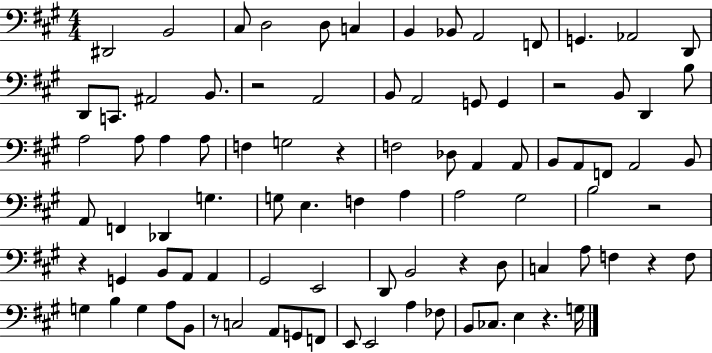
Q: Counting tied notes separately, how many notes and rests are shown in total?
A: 90